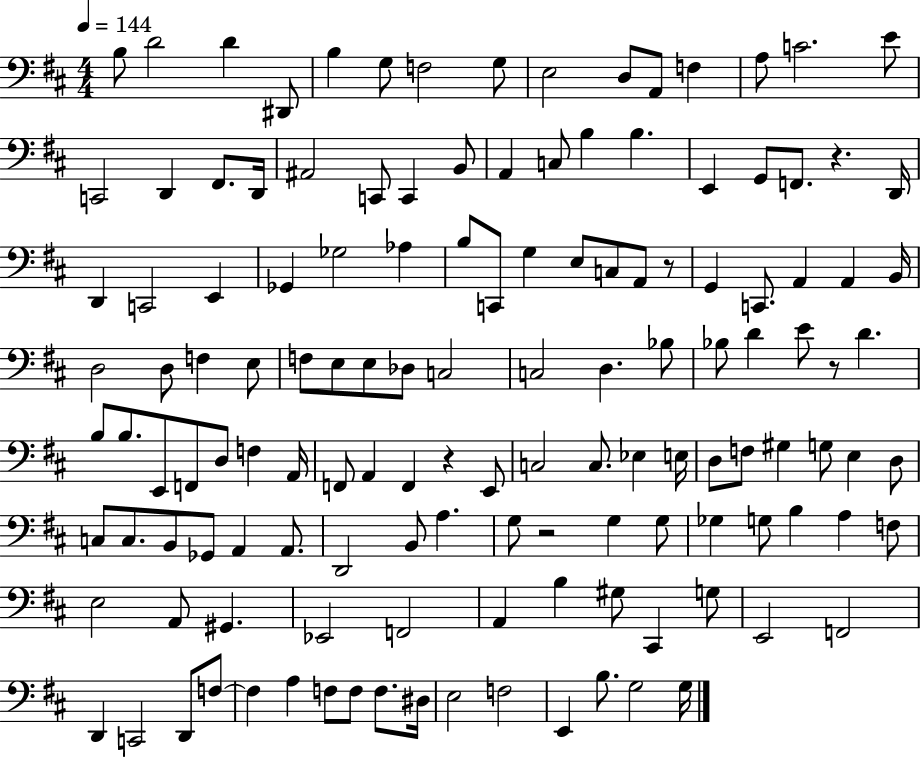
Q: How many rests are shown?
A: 5